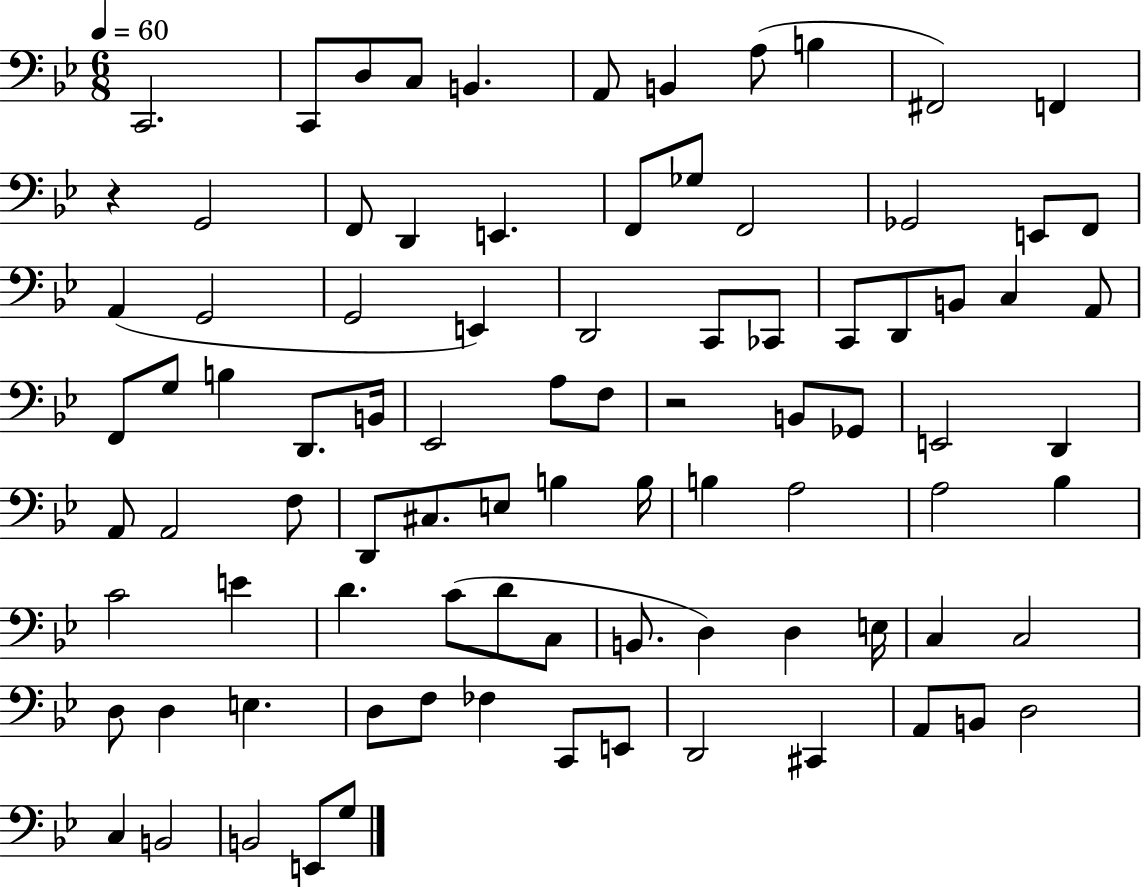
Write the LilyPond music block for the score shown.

{
  \clef bass
  \numericTimeSignature
  \time 6/8
  \key bes \major
  \tempo 4 = 60
  c,2. | c,8 d8 c8 b,4. | a,8 b,4 a8( b4 | fis,2) f,4 | \break r4 g,2 | f,8 d,4 e,4. | f,8 ges8 f,2 | ges,2 e,8 f,8 | \break a,4( g,2 | g,2 e,4) | d,2 c,8 ces,8 | c,8 d,8 b,8 c4 a,8 | \break f,8 g8 b4 d,8. b,16 | ees,2 a8 f8 | r2 b,8 ges,8 | e,2 d,4 | \break a,8 a,2 f8 | d,8 cis8. e8 b4 b16 | b4 a2 | a2 bes4 | \break c'2 e'4 | d'4. c'8( d'8 c8 | b,8. d4) d4 e16 | c4 c2 | \break d8 d4 e4. | d8 f8 fes4 c,8 e,8 | d,2 cis,4 | a,8 b,8 d2 | \break c4 b,2 | b,2 e,8 g8 | \bar "|."
}